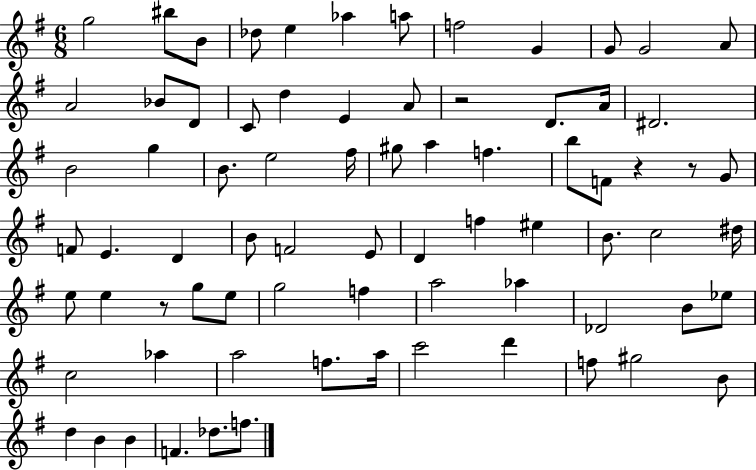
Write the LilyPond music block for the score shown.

{
  \clef treble
  \numericTimeSignature
  \time 6/8
  \key g \major
  g''2 bis''8 b'8 | des''8 e''4 aes''4 a''8 | f''2 g'4 | g'8 g'2 a'8 | \break a'2 bes'8 d'8 | c'8 d''4 e'4 a'8 | r2 d'8. a'16 | dis'2. | \break b'2 g''4 | b'8. e''2 fis''16 | gis''8 a''4 f''4. | b''8 f'8 r4 r8 g'8 | \break f'8 e'4. d'4 | b'8 f'2 e'8 | d'4 f''4 eis''4 | b'8. c''2 dis''16 | \break e''8 e''4 r8 g''8 e''8 | g''2 f''4 | a''2 aes''4 | des'2 b'8 ees''8 | \break c''2 aes''4 | a''2 f''8. a''16 | c'''2 d'''4 | f''8 gis''2 b'8 | \break d''4 b'4 b'4 | f'4. des''8. f''8. | \bar "|."
}